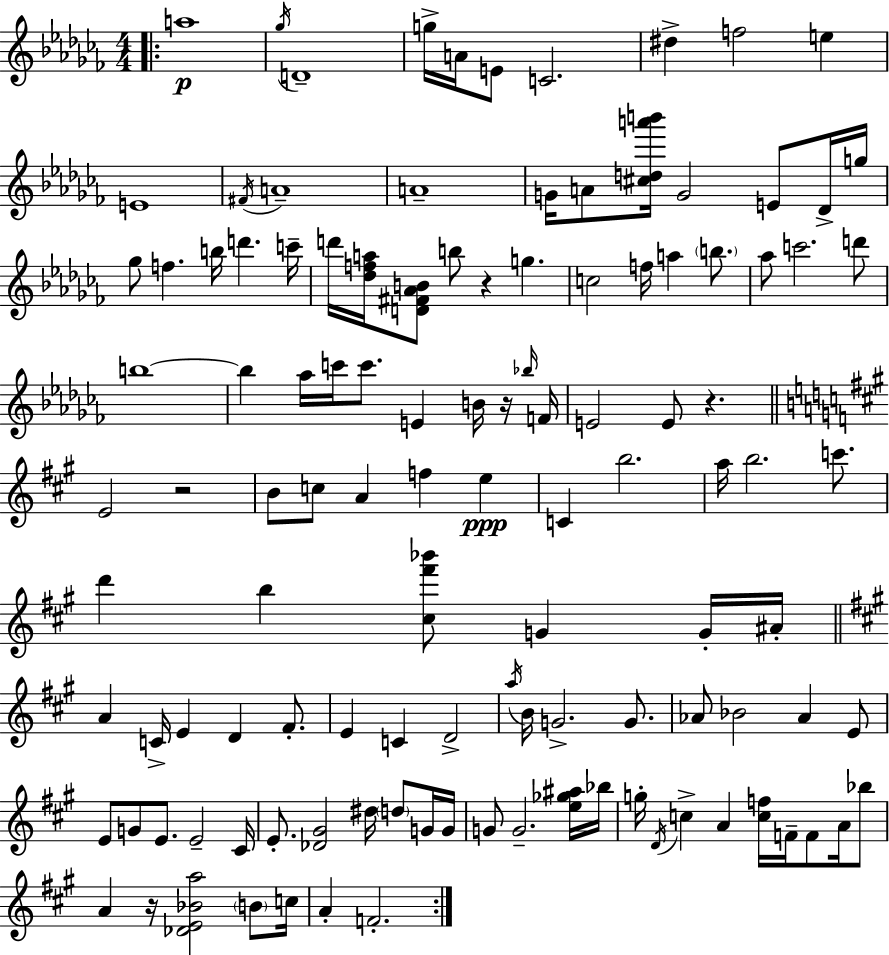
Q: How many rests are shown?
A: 5